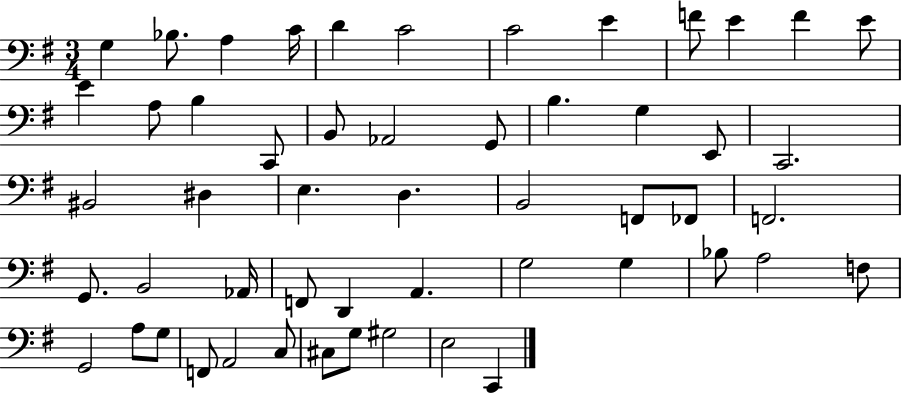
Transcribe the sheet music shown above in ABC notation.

X:1
T:
M:3/4
L:1/8
K:G clef=bass
G,2 _B,3/2 A,2 C/2 | D2 C4 | C4 E2 | =F E2 =F2 E |
E2 A, B,2 C,, | B,, _A,,4 G,, | B,3 G,2 E,, | C,,6 |
^B,,4 ^D,2 | E,3 D,3 | B,,4 =F,, _F,, | =F,,6 |
G,,3/2 B,,4 _A,,/2 | =F,, D,,2 A,,3 | G,4 G,2 | _B, A,4 =F, |
G,,4 A, G, | =F,, A,,4 C, | ^C, G, ^G,4 | E,4 C,,2 |]